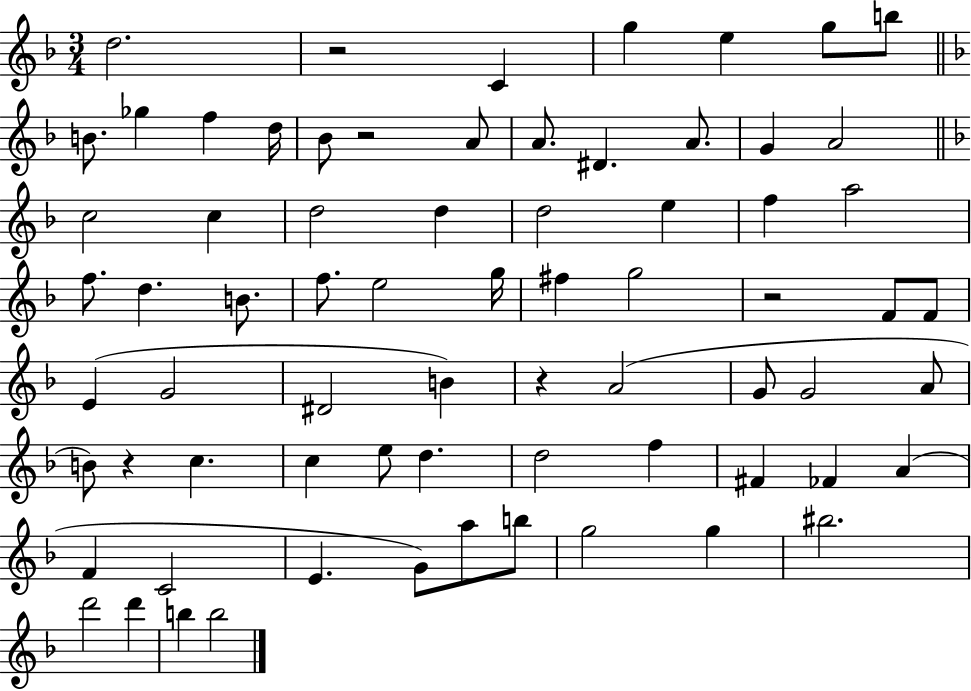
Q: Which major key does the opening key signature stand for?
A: F major